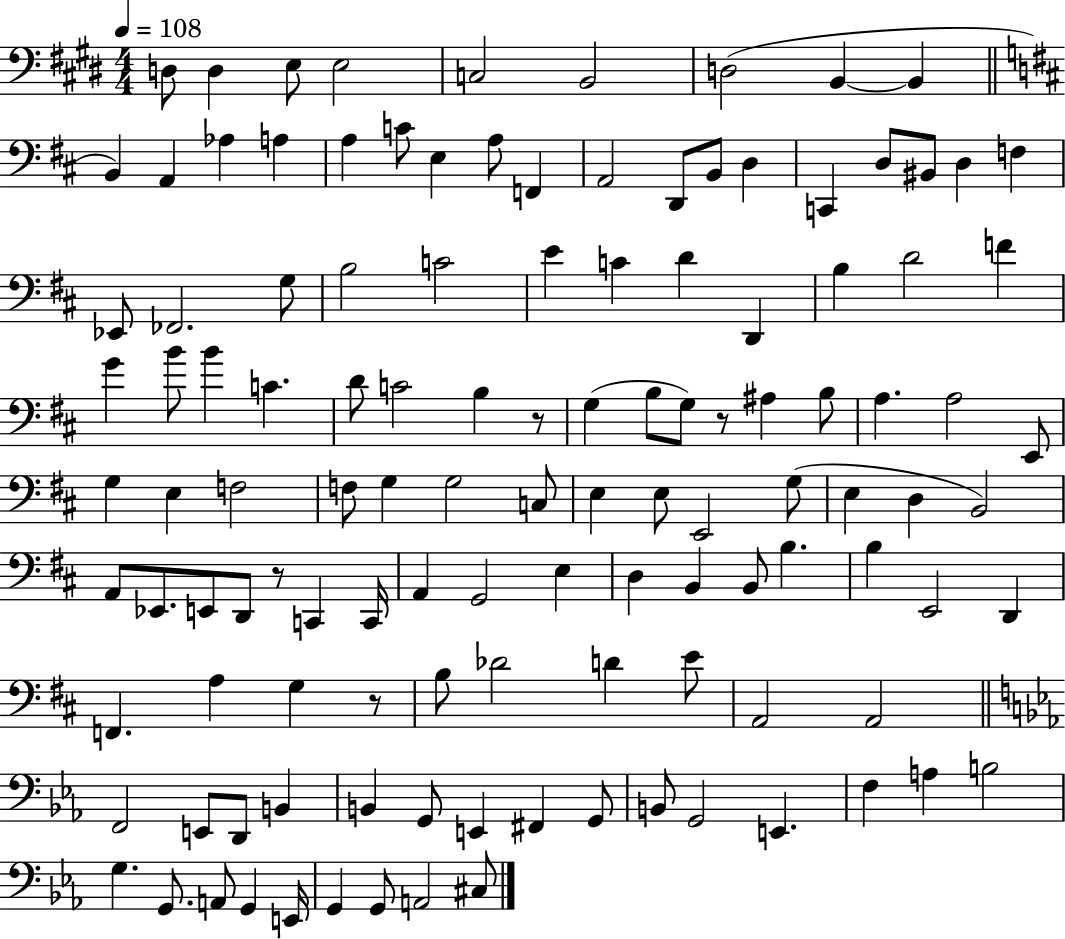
{
  \clef bass
  \numericTimeSignature
  \time 4/4
  \key e \major
  \tempo 4 = 108
  d8 d4 e8 e2 | c2 b,2 | d2( b,4~ b,4 | \bar "||" \break \key b \minor b,4) a,4 aes4 a4 | a4 c'8 e4 a8 f,4 | a,2 d,8 b,8 d4 | c,4 d8 bis,8 d4 f4 | \break ees,8 fes,2. g8 | b2 c'2 | e'4 c'4 d'4 d,4 | b4 d'2 f'4 | \break g'4 b'8 b'4 c'4. | d'8 c'2 b4 r8 | g4( b8 g8) r8 ais4 b8 | a4. a2 e,8 | \break g4 e4 f2 | f8 g4 g2 c8 | e4 e8 e,2 g8( | e4 d4 b,2) | \break a,8 ees,8. e,8 d,8 r8 c,4 c,16 | a,4 g,2 e4 | d4 b,4 b,8 b4. | b4 e,2 d,4 | \break f,4. a4 g4 r8 | b8 des'2 d'4 e'8 | a,2 a,2 | \bar "||" \break \key ees \major f,2 e,8 d,8 b,4 | b,4 g,8 e,4 fis,4 g,8 | b,8 g,2 e,4. | f4 a4 b2 | \break g4. g,8. a,8 g,4 e,16 | g,4 g,8 a,2 cis8 | \bar "|."
}